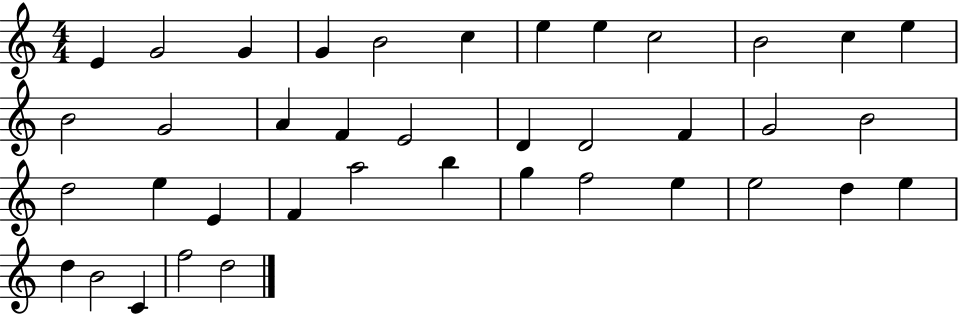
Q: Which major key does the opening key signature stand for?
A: C major